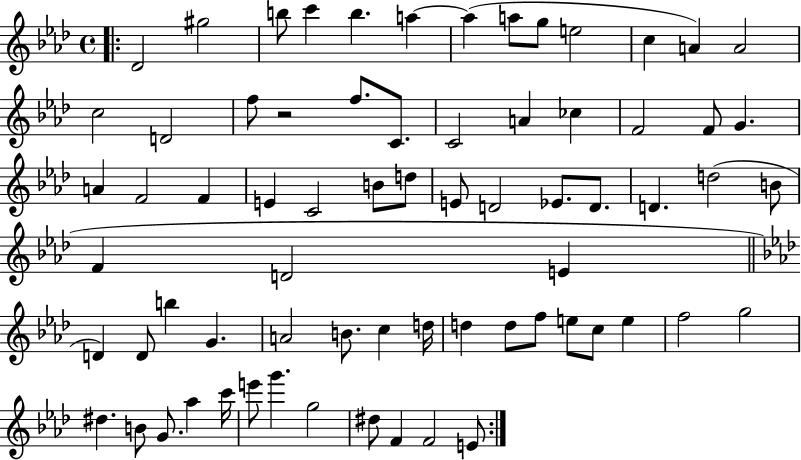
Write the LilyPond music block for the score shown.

{
  \clef treble
  \time 4/4
  \defaultTimeSignature
  \key aes \major
  \repeat volta 2 { \bar ".|:" des'2 gis''2 | b''8 c'''4 b''4. a''4~ | a''4( a''8 g''8 e''2 | c''4 a'4) a'2 | \break c''2 d'2 | f''8 r2 f''8. c'8. | c'2 a'4 ces''4 | f'2 f'8 g'4. | \break a'4 f'2 f'4 | e'4 c'2 b'8 d''8 | e'8 d'2 ees'8. d'8. | d'4. d''2( b'8 | \break f'4 d'2 e'4 | \bar "||" \break \key f \minor d'4) d'8 b''4 g'4. | a'2 b'8. c''4 d''16 | d''4 d''8 f''8 e''8 c''8 e''4 | f''2 g''2 | \break dis''4. b'8 g'8. aes''4 c'''16 | e'''8 g'''4. g''2 | dis''8 f'4 f'2 e'8 | }
}